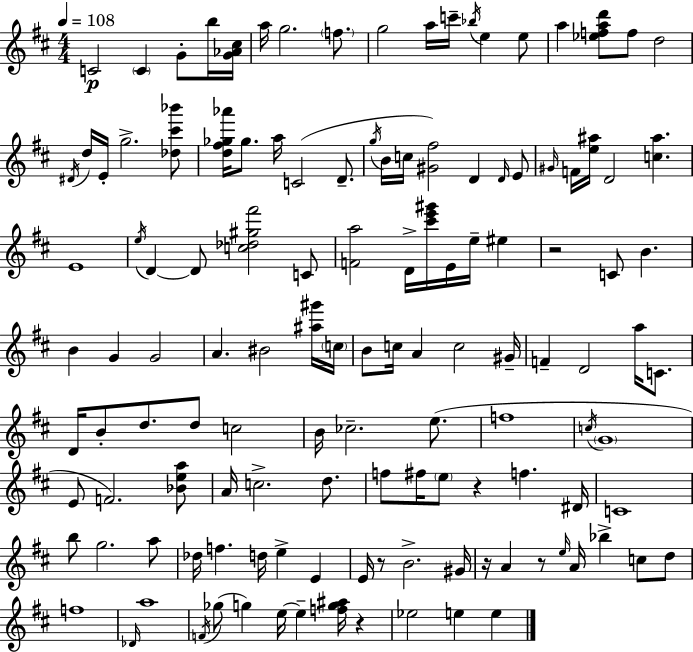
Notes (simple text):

C4/h C4/q G4/e B5/s [G4,Ab4,C#5]/s A5/s G5/h. F5/e. G5/h A5/s C6/s {Bb5/s} E5/q E5/e A5/q [Eb5,F5,A5,D6]/e F5/e D5/h {D#4/s} D5/s E4/s G5/h. [Db5,C#6,Bb6]/e [D5,F#5,Gb5,Ab6]/s Gb5/e. A5/s C4/h D4/e. {G5/s} B4/s C5/s [G#4,F#5]/h D4/q {D4/s} E4/e {G#4/s} F4/s [E5,A#5]/s D4/h [C5,A#5]/q. E4/w {E5/s} D4/q D4/e [C5,Db5,G#5,F#6]/h C4/e [F4,A5]/h D4/s [C#6,E6,G#6]/s E4/s E5/s E#5/q R/h C4/e B4/q. B4/q G4/q G4/h A4/q. B#4/h [A#5,G#6]/s C5/s B4/e C5/s A4/q C5/h G#4/s F4/q D4/h A5/s C4/e. D4/s B4/e D5/e. D5/e C5/h B4/s Cb5/h. E5/e. F5/w {C5/s} G4/w E4/e F4/h. [Bb4,E5,A5]/e A4/s C5/h. D5/e. F5/e F#5/s E5/e R/q F5/q. D#4/s C4/w B5/e G5/h. A5/e Db5/s F5/q. D5/s E5/q E4/q E4/s R/e B4/h. G#4/s R/s A4/q R/e {E5/s} A4/s Bb5/q C5/e D5/e F5/w {Db4/s} A5/w {F4/s} Gb5/e G5/q E5/s E5/q [F5,G5,A#5]/s R/q Eb5/h E5/q E5/q